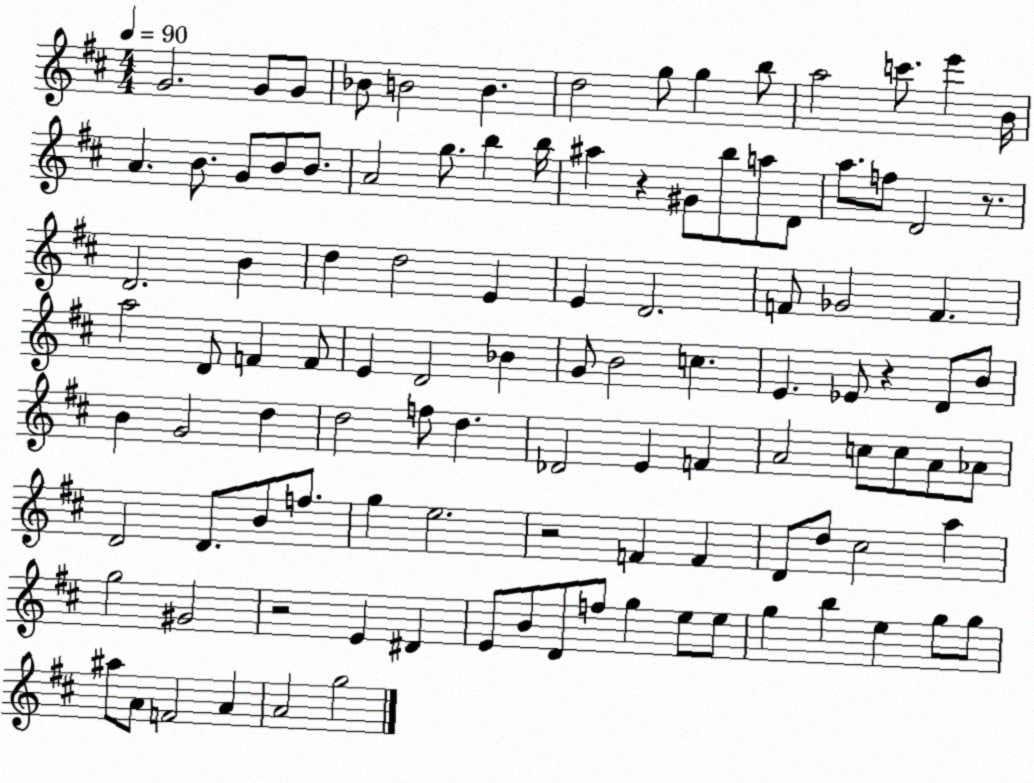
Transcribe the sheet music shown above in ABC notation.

X:1
T:
M:4/4
L:1/8
Q:1/4=90
K:D
G6 G G | _B =B4 =B3 | d4 g g2 b | a4 =c'3/2 e'2 B/2 |
A3 B3/2 G B B3/2 | A4 g3/2 b2 b/2 | ^a2 z2 ^G b =a D | a3/2 =f D4 z3/2 |
D6 B2 | d2 d4 E2 | E2 D6 | =F _G4 =F3 |
a4 D =F2 =F | E2 D4 _B2 | G B4 =c3 | E3 _E z2 D B |
B2 G4 d2 | d4 =f d3 | _D4 E2 =F2 | A4 =c =c A _A |
D4 D3/2 B =f3/2 | g2 e6 | z4 =F2 =F2 | D d c4 a2 |
g4 ^G4 | z4 E2 ^D2 | E B D =f g2 e e | g2 b2 e2 g g |
^a =A =F4 =A2 | A4 g4 |]